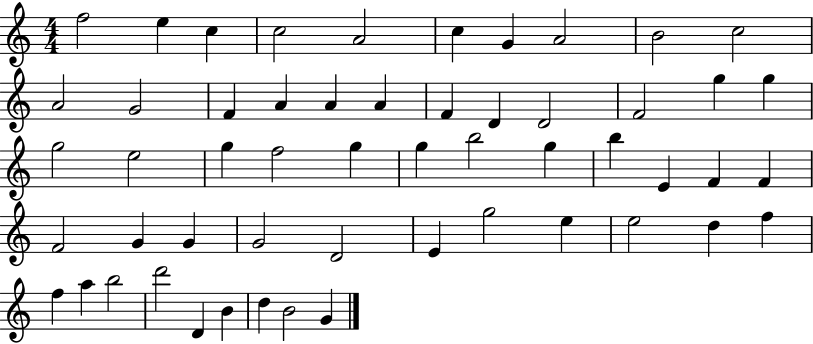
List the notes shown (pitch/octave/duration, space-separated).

F5/h E5/q C5/q C5/h A4/h C5/q G4/q A4/h B4/h C5/h A4/h G4/h F4/q A4/q A4/q A4/q F4/q D4/q D4/h F4/h G5/q G5/q G5/h E5/h G5/q F5/h G5/q G5/q B5/h G5/q B5/q E4/q F4/q F4/q F4/h G4/q G4/q G4/h D4/h E4/q G5/h E5/q E5/h D5/q F5/q F5/q A5/q B5/h D6/h D4/q B4/q D5/q B4/h G4/q